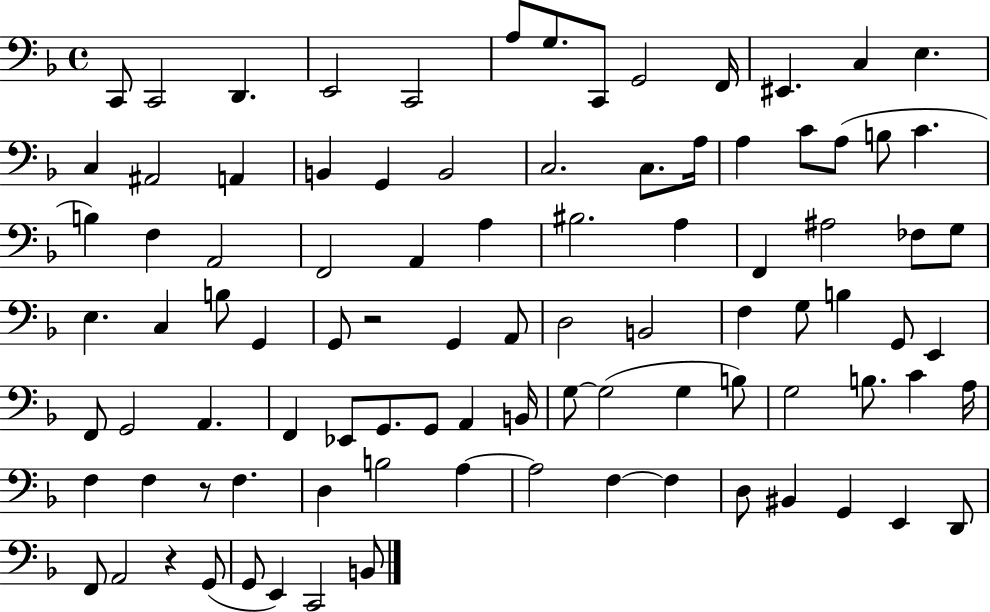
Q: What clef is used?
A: bass